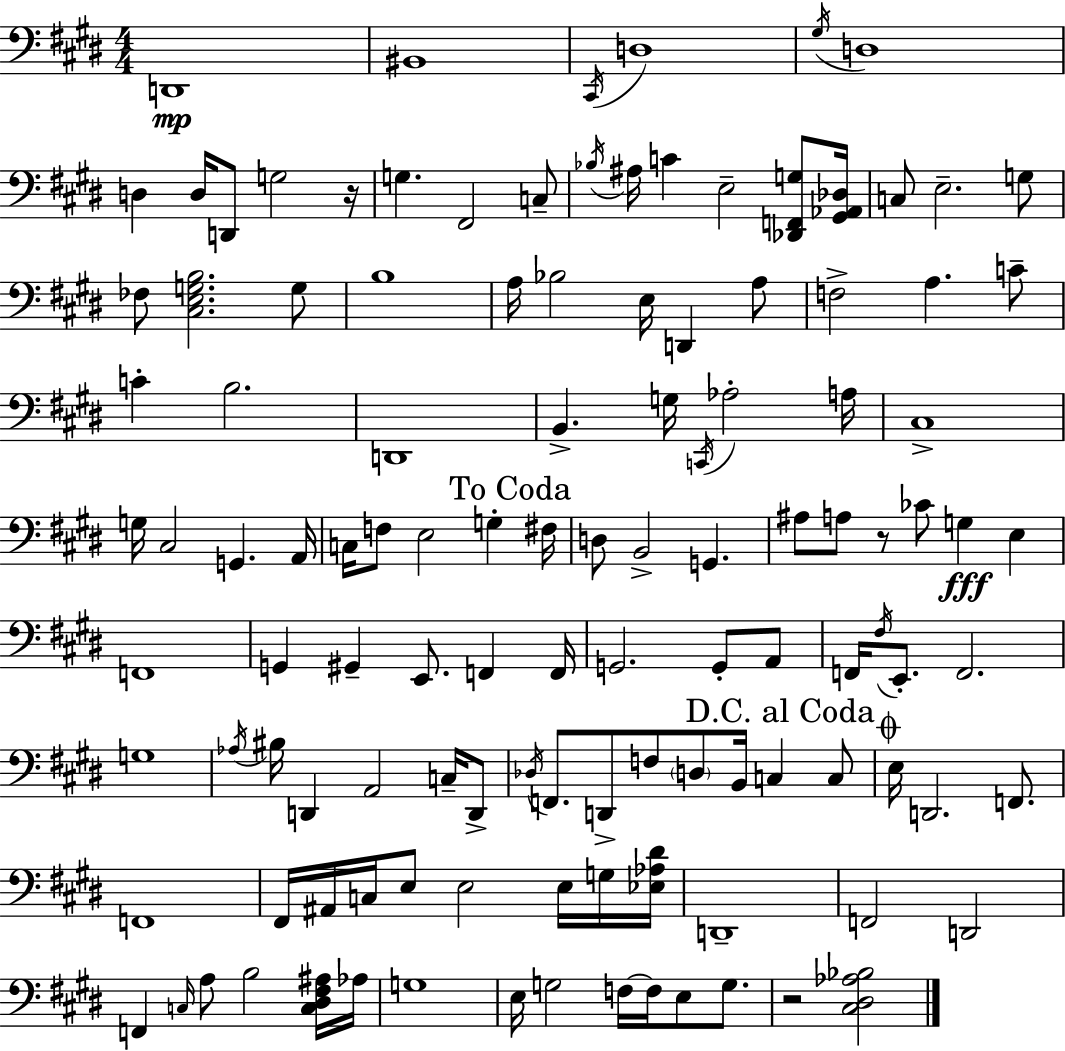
{
  \clef bass
  \numericTimeSignature
  \time 4/4
  \key e \major
  d,1\mp | bis,1 | \acciaccatura { cis,16 } d1 | \acciaccatura { gis16 } d1 | \break d4 d16 d,8 g2 r16 | g4. fis,2 c8-- | \acciaccatura { bes16 } ais16 c'4 e2-- <des, f, g>8 <gis, aes, des>16 | c8 e2.-- g8 | \break fes8 <cis e g b>2. g8 | b1 | a16 bes2 e16 d,4 a8 | f2-> a4. c'8-- | \break c'4-. b2. | d,1 | b,4.-> g16 \acciaccatura { c,16 } aes2-. a16 | cis1-> | \break g16 cis2 g,4. a,16 | c16 f8 e2 g4-. fis16 | \once \override Score.RehearsalMark.break-visibility = #begin-of-line-invisible \once \override Score.RehearsalMark.self-alignment-X = #RIGHT \mark "To Coda" d8 b,2-> g,4. | ais8 a8 r8 ces'8 g4\fff e4 | \break f,1 | g,4 gis,4-- e,8. f,4 f,16 | g,2. g,8-. a,8 | f,16 \acciaccatura { fis16 } e,8.-. f,2. | \break g1 | \acciaccatura { aes16 } bis16 d,4 a,2 c16-- d,8-> | \acciaccatura { des16 } f,8. d,8-> f8 \parenthesize d8 b,16 c4 c8 | \once \override Score.RehearsalMark.break-visibility = #begin-of-line-invisible \once \override Score.RehearsalMark.self-alignment-X = #RIGHT \mark "D.C. al Coda" <>^\markup { \musicglyph "scripts.coda" } e16 d,2. f,8. | \break f,1 | fis,16 ais,16 c16 e8 e2 e16 g16 <ees aes dis'>16 | d,1-- | f,2 d,2 | \break f,4 \grace { c16 } a8 b2 <c dis fis ais>16 aes16 | g1 | e16 g2 f16~ f16 e8 g8. | r2 <cis dis aes bes>2 | \break \bar "|."
}